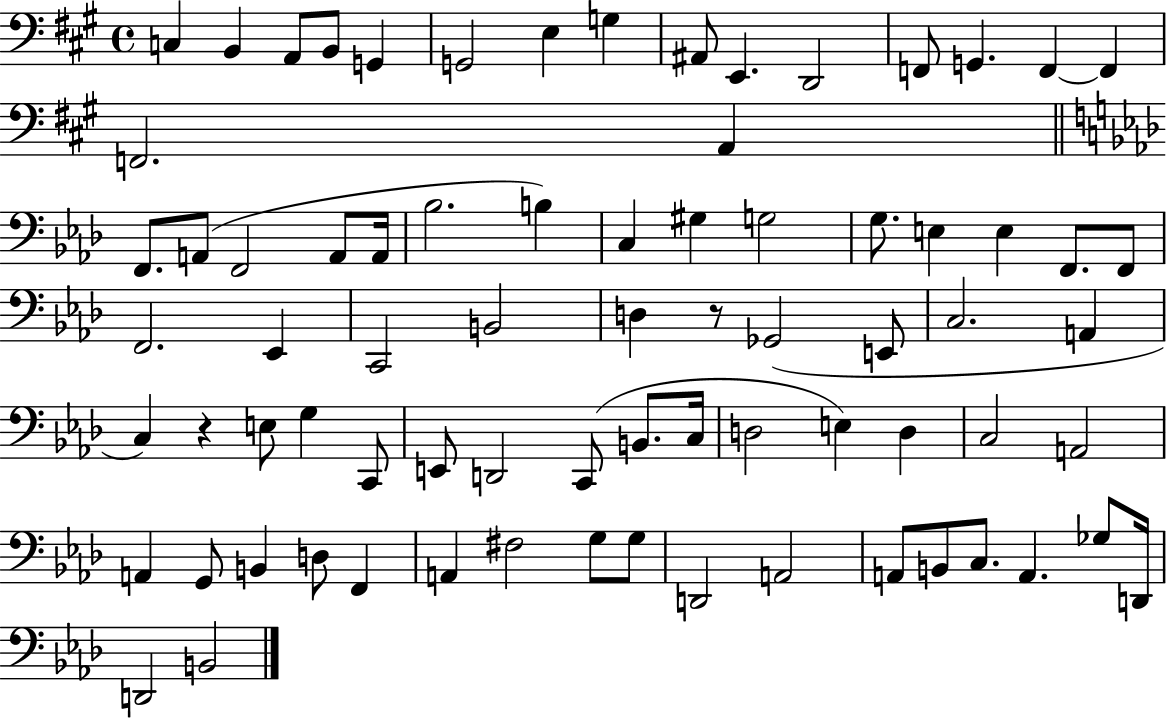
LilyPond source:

{
  \clef bass
  \time 4/4
  \defaultTimeSignature
  \key a \major
  c4 b,4 a,8 b,8 g,4 | g,2 e4 g4 | ais,8 e,4. d,2 | f,8 g,4. f,4~ f,4 | \break f,2. a,4 | \bar "||" \break \key f \minor f,8. a,8( f,2 a,8 a,16 | bes2. b4) | c4 gis4 g2 | g8. e4 e4 f,8. f,8 | \break f,2. ees,4 | c,2 b,2 | d4 r8 ges,2( e,8 | c2. a,4 | \break c4) r4 e8 g4 c,8 | e,8 d,2 c,8( b,8. c16 | d2 e4) d4 | c2 a,2 | \break a,4 g,8 b,4 d8 f,4 | a,4 fis2 g8 g8 | d,2 a,2 | a,8 b,8 c8. a,4. ges8 d,16 | \break d,2 b,2 | \bar "|."
}